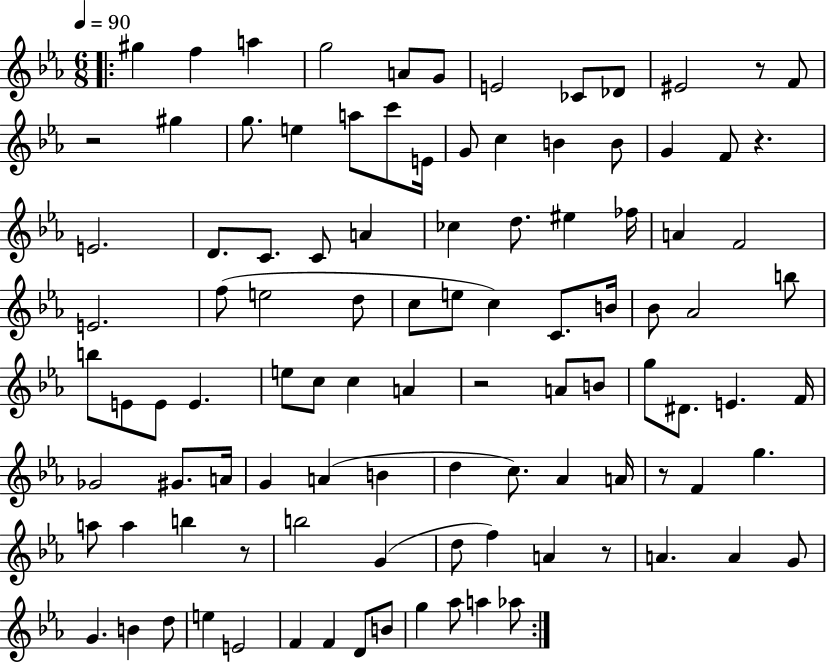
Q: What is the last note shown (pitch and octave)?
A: Ab5